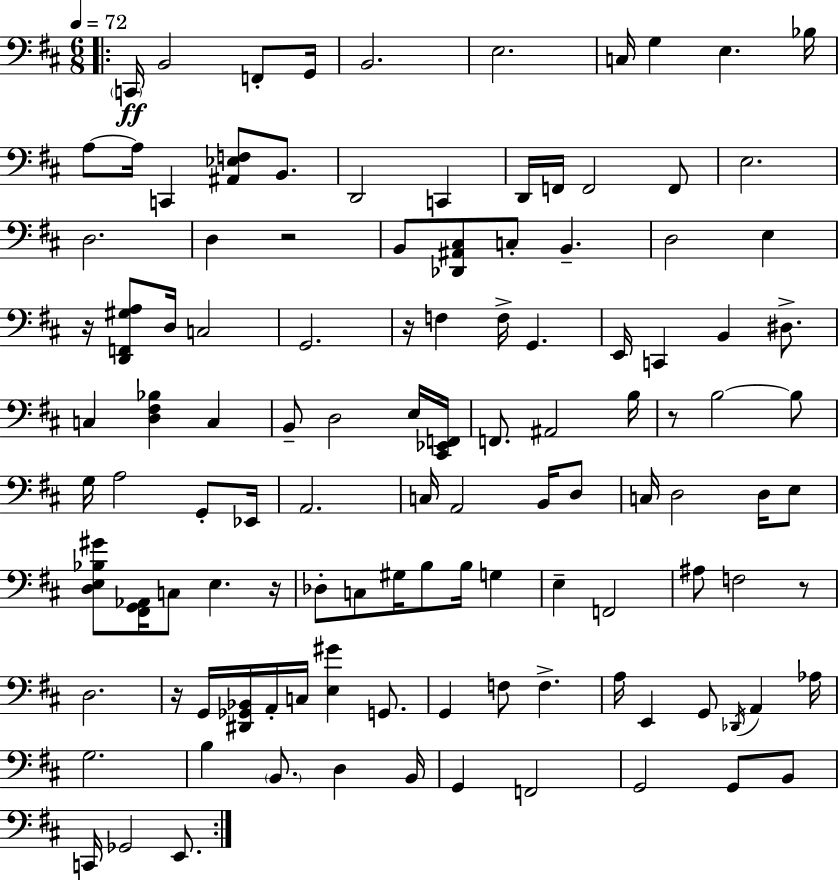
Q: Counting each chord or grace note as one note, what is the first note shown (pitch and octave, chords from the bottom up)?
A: C2